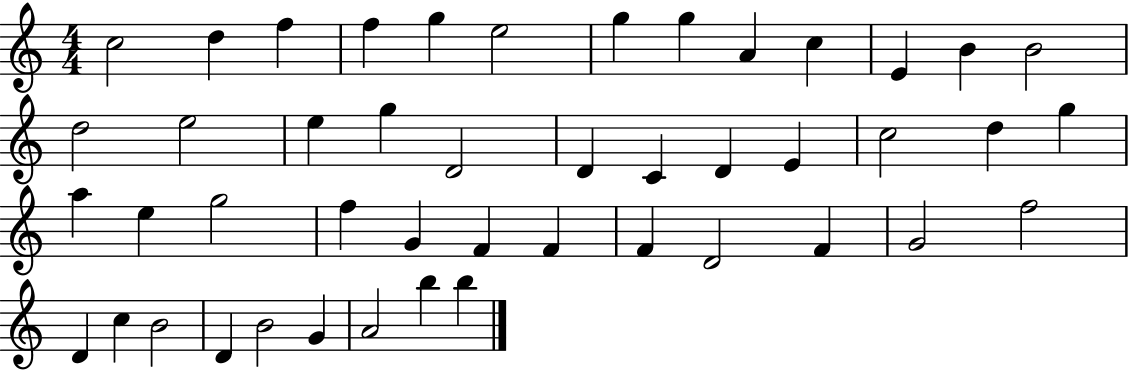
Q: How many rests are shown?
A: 0